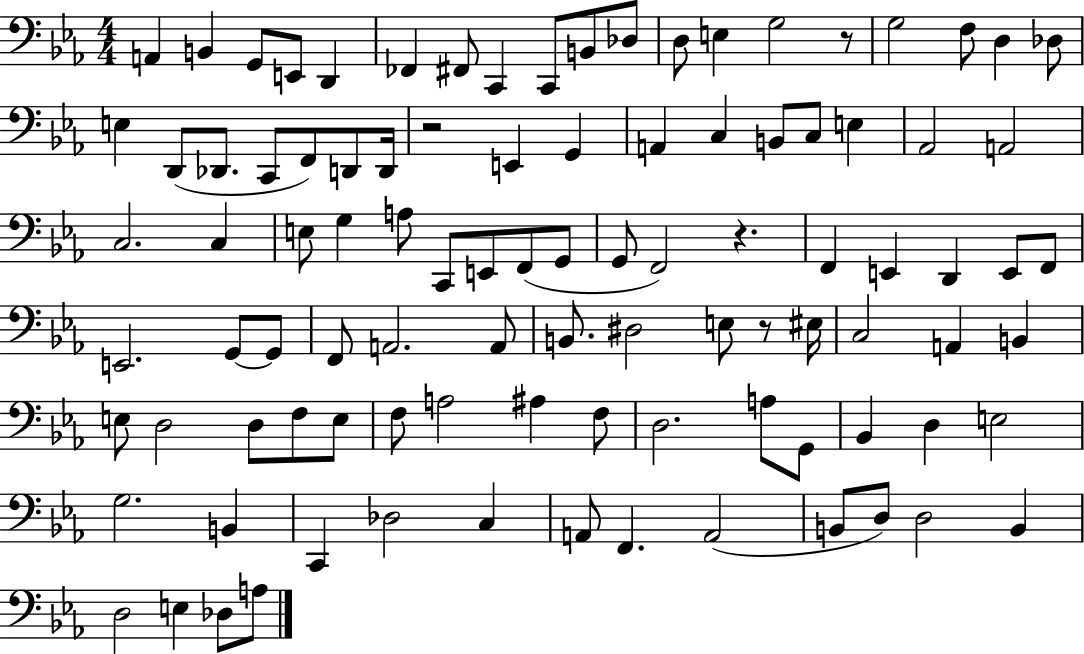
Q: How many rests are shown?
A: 4